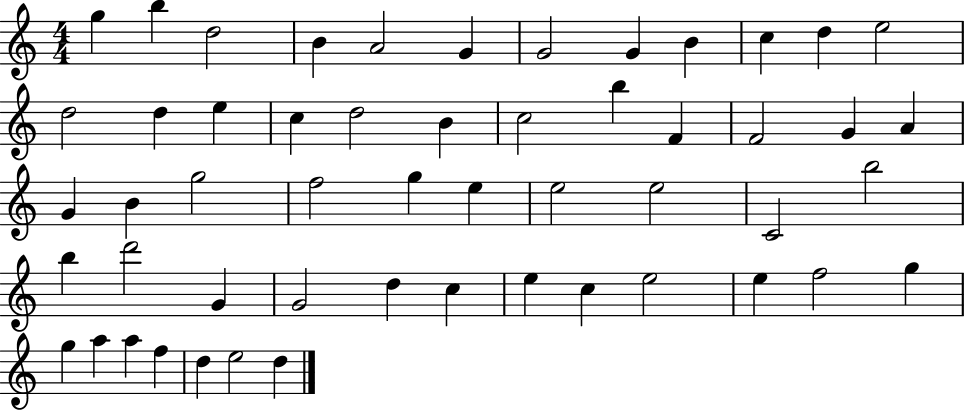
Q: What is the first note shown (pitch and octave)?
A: G5